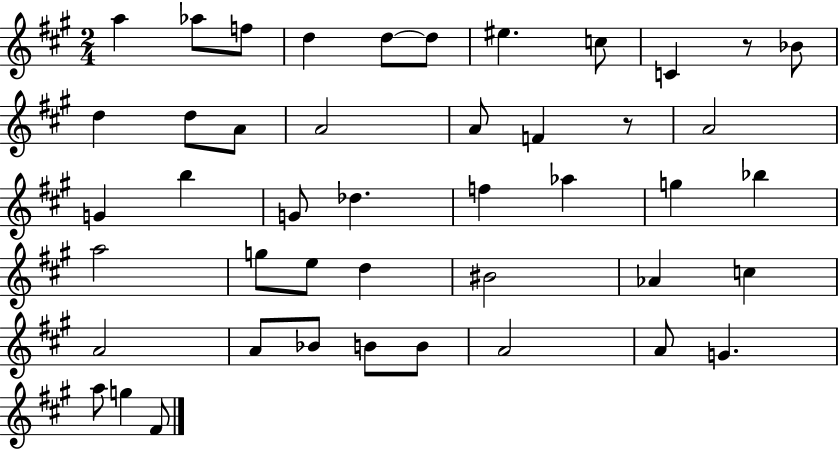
A5/q Ab5/e F5/e D5/q D5/e D5/e E#5/q. C5/e C4/q R/e Bb4/e D5/q D5/e A4/e A4/h A4/e F4/q R/e A4/h G4/q B5/q G4/e Db5/q. F5/q Ab5/q G5/q Bb5/q A5/h G5/e E5/e D5/q B#4/h Ab4/q C5/q A4/h A4/e Bb4/e B4/e B4/e A4/h A4/e G4/q. A5/e G5/q F#4/e